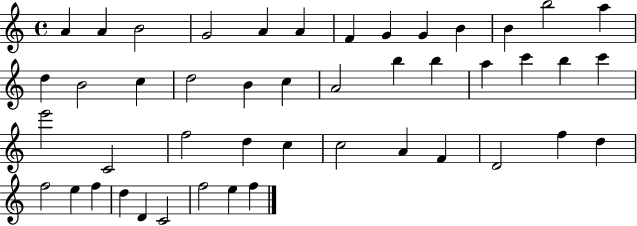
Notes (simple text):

A4/q A4/q B4/h G4/h A4/q A4/q F4/q G4/q G4/q B4/q B4/q B5/h A5/q D5/q B4/h C5/q D5/h B4/q C5/q A4/h B5/q B5/q A5/q C6/q B5/q C6/q E6/h C4/h F5/h D5/q C5/q C5/h A4/q F4/q D4/h F5/q D5/q F5/h E5/q F5/q D5/q D4/q C4/h F5/h E5/q F5/q